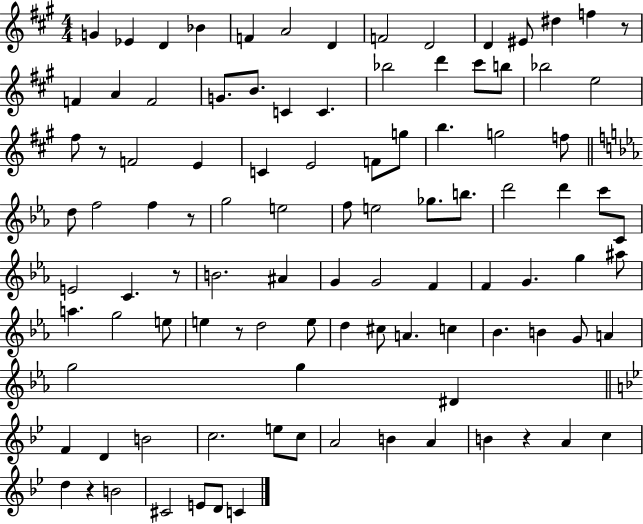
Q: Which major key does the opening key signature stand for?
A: A major